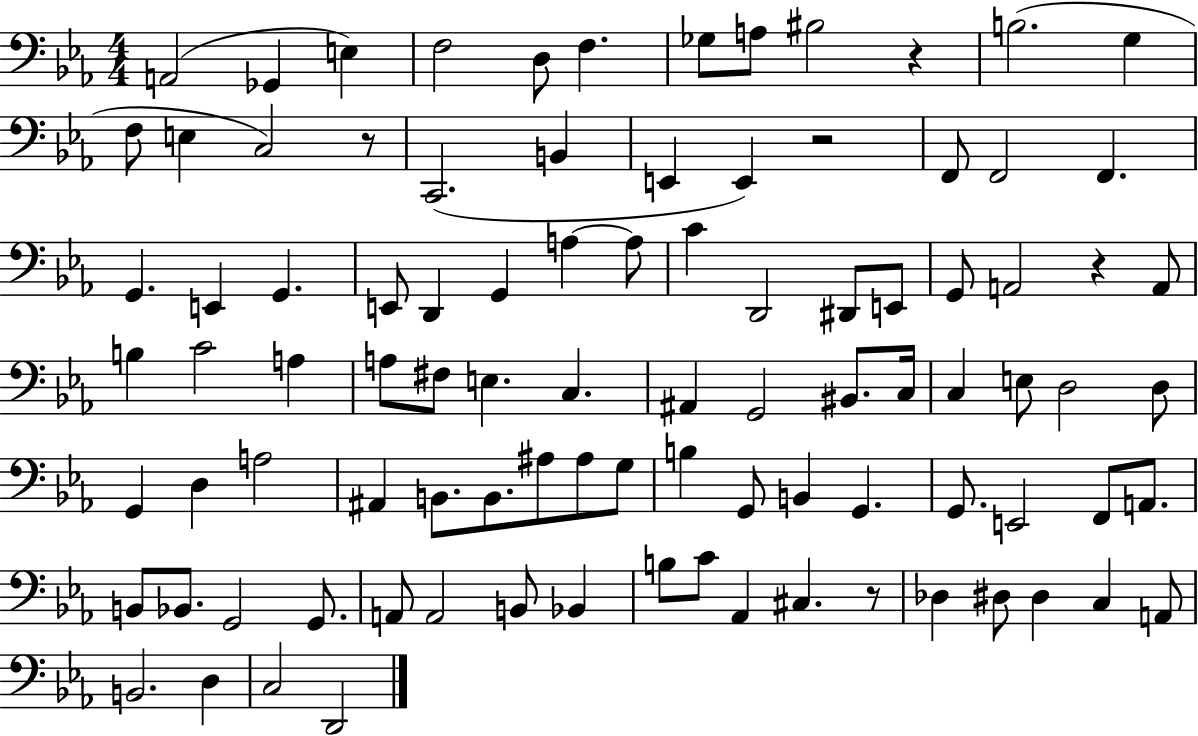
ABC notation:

X:1
T:
M:4/4
L:1/8
K:Eb clef=bass
(=A,,4 _G,,2 =E,2) | F,4 D, F,3 | _G, =A, ^B,4 z2 | (=B,6 G,2 |
F, =E,2 C,4) z | (C,,6 =B,,2 | =E,,2 =E,,2) z4 | F,, F,,4 F,,3 |
G,,3 =E,,2 G,,3 | =E,, D,,2 G,,2 =A,2- =A, | C2 D,,4 ^D,, =E,, | G,, =A,,4 z2 =A,, |
=B,2 C4 =A,2 | =A, ^F, =E,3 C,3 | ^A,,2 G,,4 ^B,,3/2 C,/2 | C,2 =E, D,4 D, |
G,,2 D,2 =A,4 | ^A,,2 =B,,3/2 =B,,3/2 ^A, ^A, G, | =B,2 G,, =B,,2 G,,3 | G,,3/2 =E,,4 F,, =A,,3/2 |
=B,, _B,,3/2 G,,4 G,,3/2 | =A,, =A,,4 =B,, _B,,2 | =B, C A,,2 ^C,3 z | _D,2 ^D, ^D,2 C,2 =A,, |
=B,,6 D,2 | C,4 D,,4 |]